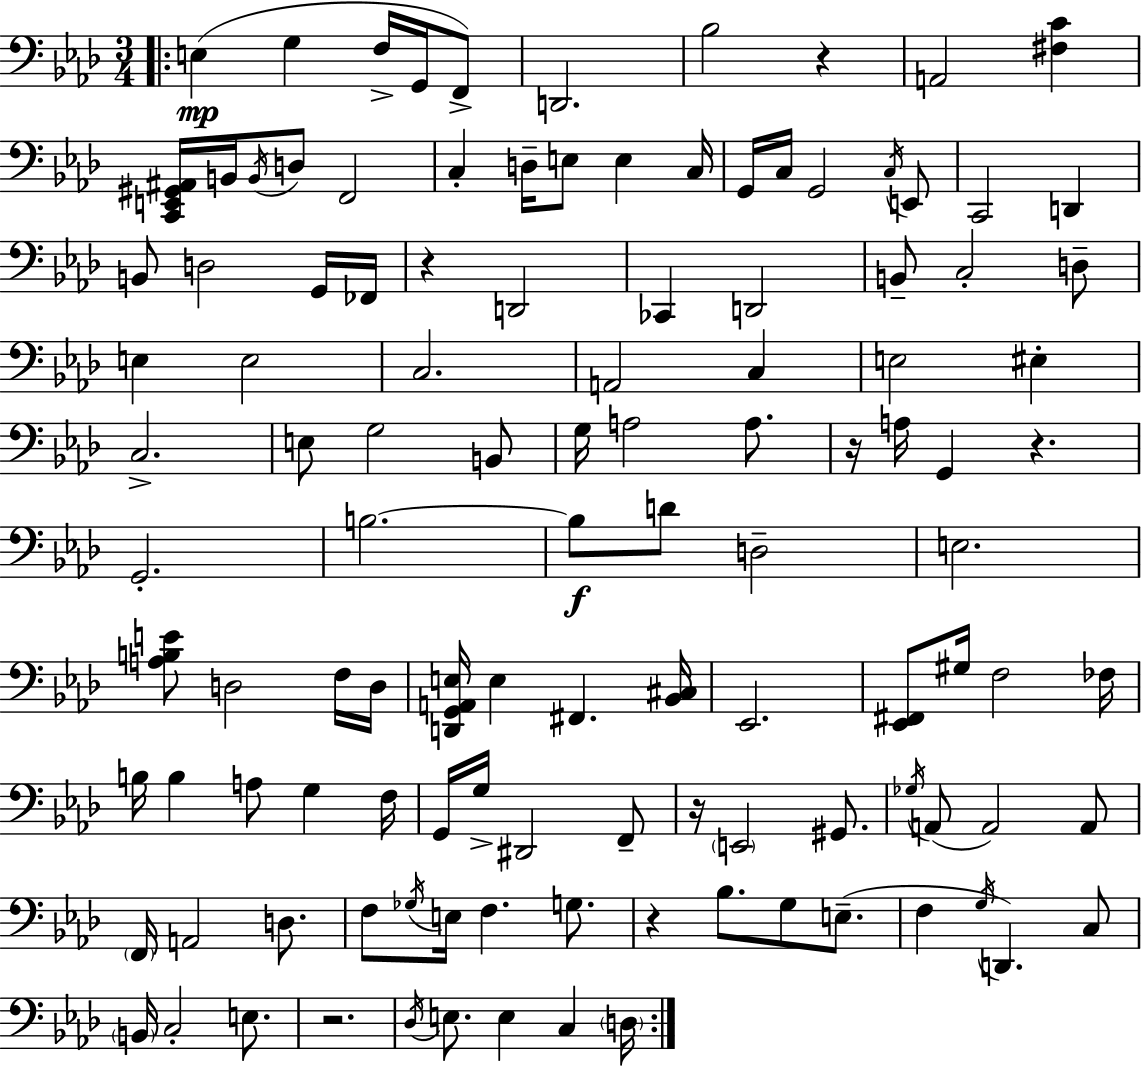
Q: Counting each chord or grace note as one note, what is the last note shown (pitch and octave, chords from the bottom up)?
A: D3